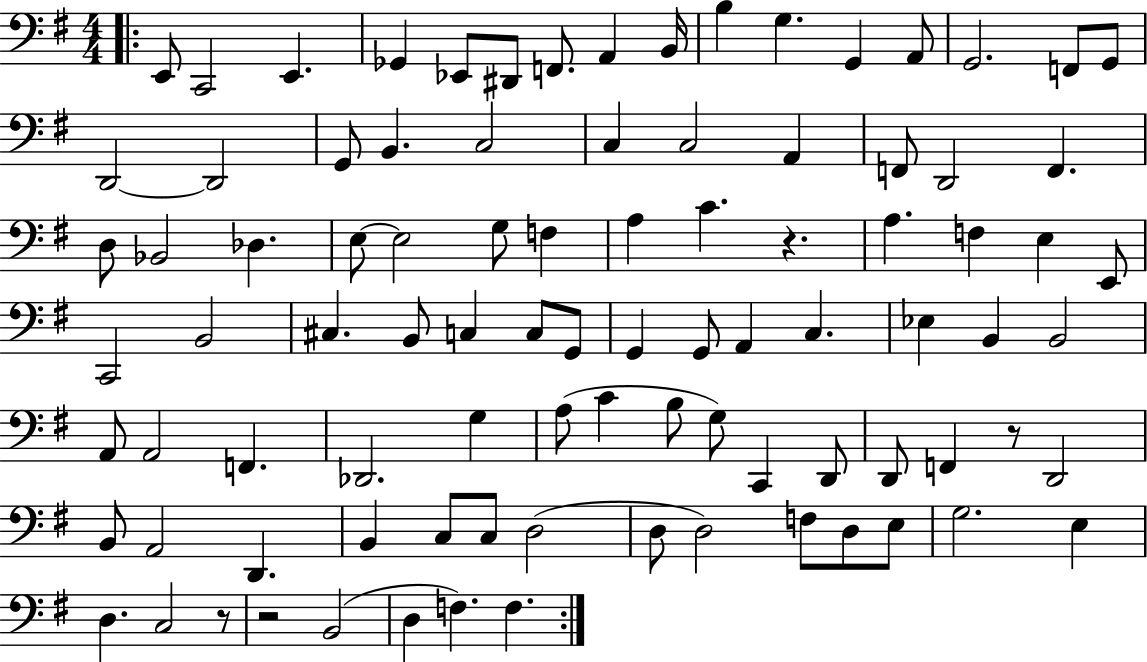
{
  \clef bass
  \numericTimeSignature
  \time 4/4
  \key g \major
  \repeat volta 2 { \bar ".|:" e,8 c,2 e,4. | ges,4 ees,8 dis,8 f,8. a,4 b,16 | b4 g4. g,4 a,8 | g,2. f,8 g,8 | \break d,2~ d,2 | g,8 b,4. c2 | c4 c2 a,4 | f,8 d,2 f,4. | \break d8 bes,2 des4. | e8~ e2 g8 f4 | a4 c'4. r4. | a4. f4 e4 e,8 | \break c,2 b,2 | cis4. b,8 c4 c8 g,8 | g,4 g,8 a,4 c4. | ees4 b,4 b,2 | \break a,8 a,2 f,4. | des,2. g4 | a8( c'4 b8 g8) c,4 d,8 | d,8 f,4 r8 d,2 | \break b,8 a,2 d,4. | b,4 c8 c8 d2( | d8 d2) f8 d8 e8 | g2. e4 | \break d4. c2 r8 | r2 b,2( | d4 f4.) f4. | }
}